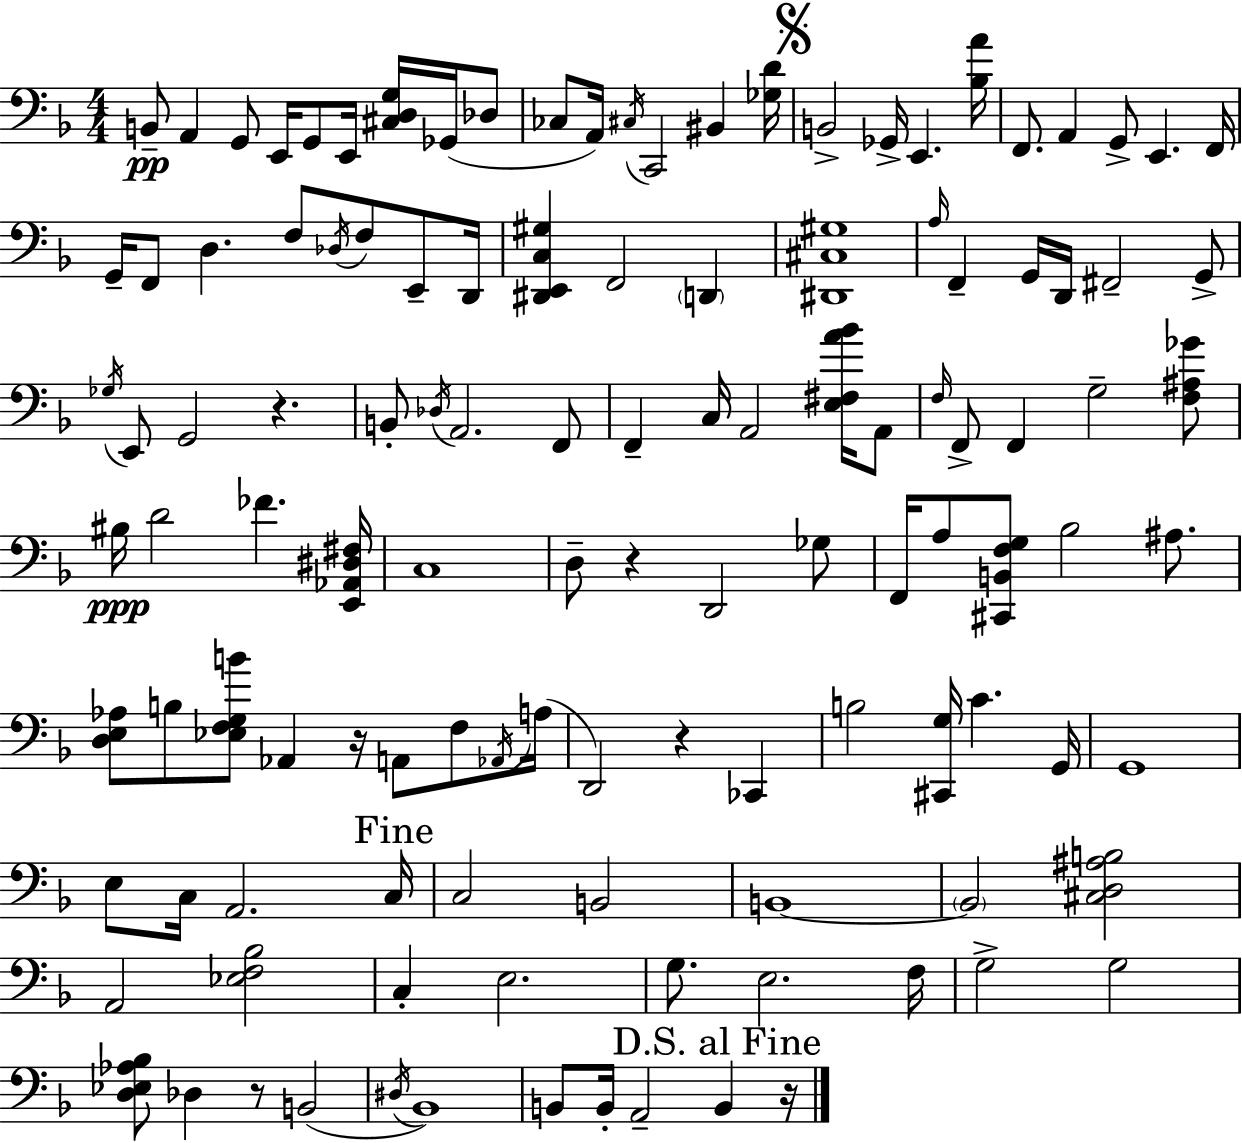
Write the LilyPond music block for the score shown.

{
  \clef bass
  \numericTimeSignature
  \time 4/4
  \key d \minor
  b,8--\pp a,4 g,8 e,16 g,8 e,16 <cis d g>16 ges,16( des8 | ces8 a,16) \acciaccatura { cis16 } c,2 bis,4 <ges d'>16 | \mark \markup { \musicglyph "scripts.segno" } b,2-> ges,16-> e,4. <bes a'>16 | f,8. a,4 g,8-> e,4. f,16 | \break g,16-- f,8 d4. f8 \acciaccatura { des16 } f8 e,8-- d,16 | <dis, e, c gis>4 f,2 \parenthesize d,4 | <dis, cis gis>1 | \grace { a16 } f,4-- g,16 d,16 fis,2-- g,8-> | \break \acciaccatura { ges16 } e,8 g,2 r4. | b,8-. \acciaccatura { des16 } a,2. f,8 | f,4-- c16 a,2 <e fis a' bes'>16 a,8 | \grace { f16 } f,8-> f,4 g2-- <f ais ges'>8 | \break bis16\ppp d'2 fes'4. <e, aes, dis fis>16 | c1 | d8-- r4 d,2 ges8 | f,16 a8 <cis, b, f g>8 bes2 ais8. | \break <d e aes>8 b8 <ees f g b'>8 aes,4 r16 a,8 f8 \acciaccatura { aes,16 }( a16 | d,2) r4 ces,4 | b2 <cis, g>16 c'4. g,16 | g,1 | \break e8 c16 a,2. c16 | \once \override Score.RehearsalMark.break-visibility = #begin-of-line-invisible \once \override Score.RehearsalMark.self-alignment-X = #RIGHT \mark "Fine" c2 b,2 | b,1~ | \parenthesize b,2 <cis d ais b>2 | \break a,2 <ees f bes>2 | c4-. e2. | g8. e2. f16 | g2-> g2 | \break <d ees aes bes>8 des4 r8 b,2( | \acciaccatura { dis16 } bes,1) | b,8 b,16-. a,2-- b,4 r16 | \once \override Score.RehearsalMark.break-visibility = #begin-of-line-invisible \once \override Score.RehearsalMark.self-alignment-X = #RIGHT \mark "D.S. al Fine" \bar "|."
}